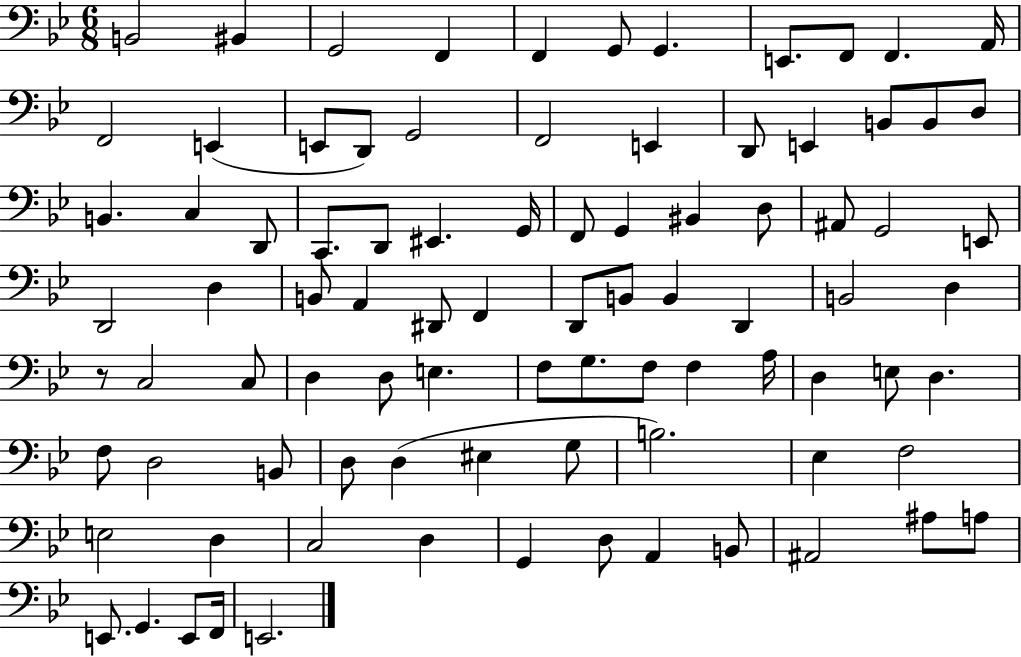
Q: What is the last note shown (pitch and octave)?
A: E2